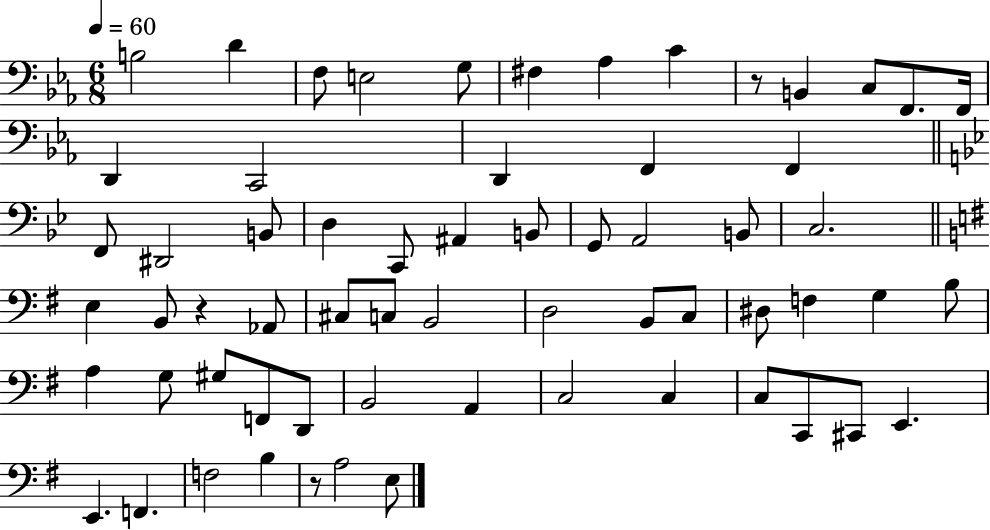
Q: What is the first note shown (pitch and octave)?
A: B3